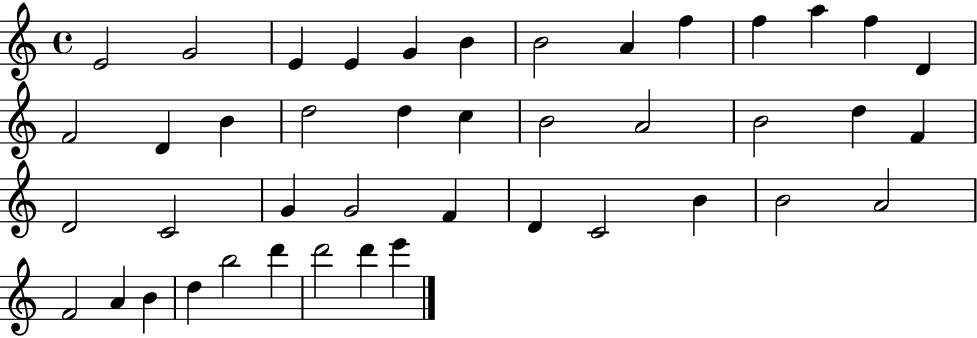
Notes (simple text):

E4/h G4/h E4/q E4/q G4/q B4/q B4/h A4/q F5/q F5/q A5/q F5/q D4/q F4/h D4/q B4/q D5/h D5/q C5/q B4/h A4/h B4/h D5/q F4/q D4/h C4/h G4/q G4/h F4/q D4/q C4/h B4/q B4/h A4/h F4/h A4/q B4/q D5/q B5/h D6/q D6/h D6/q E6/q